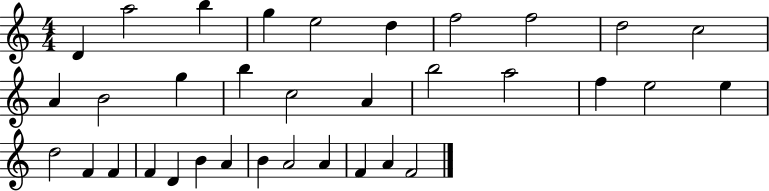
X:1
T:
M:4/4
L:1/8
K:C
D2 a4 b2 | g2 e4 d2 | f4 f4 | d4 c4 |
A2 B4 g2 | b2 c4 A2 | b4 a4 | f2 e4 e2 |
d4 F2 F2 | F2 D2 B2 A2 | B2 A4 A2 | F2 A2 F4 |]